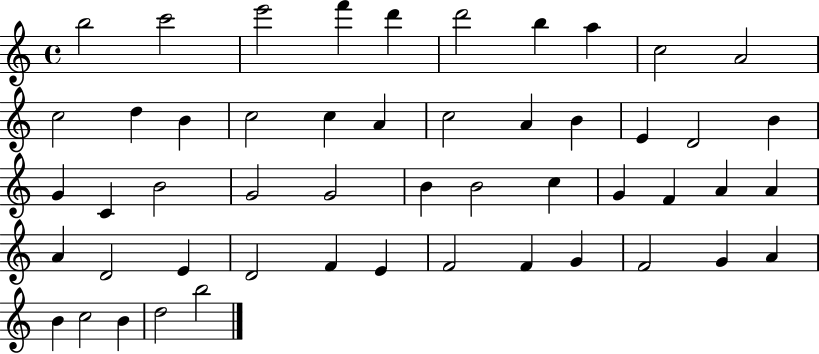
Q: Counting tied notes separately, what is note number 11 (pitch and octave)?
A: C5